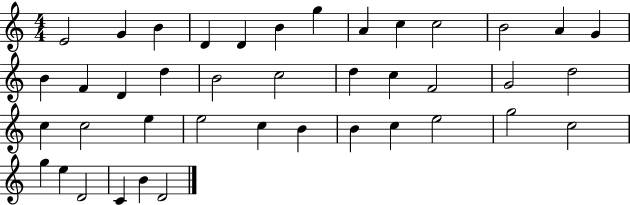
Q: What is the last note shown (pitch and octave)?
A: D4